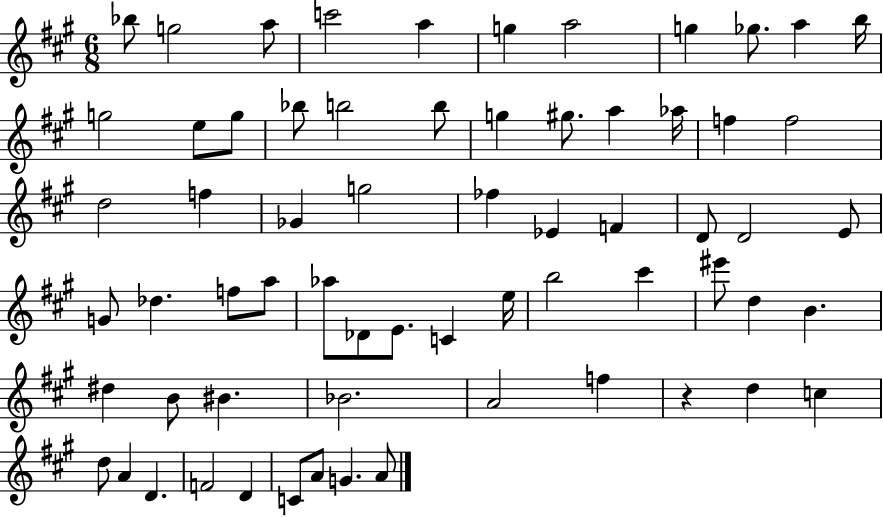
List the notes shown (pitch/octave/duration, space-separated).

Bb5/e G5/h A5/e C6/h A5/q G5/q A5/h G5/q Gb5/e. A5/q B5/s G5/h E5/e G5/e Bb5/e B5/h B5/e G5/q G#5/e. A5/q Ab5/s F5/q F5/h D5/h F5/q Gb4/q G5/h Fb5/q Eb4/q F4/q D4/e D4/h E4/e G4/e Db5/q. F5/e A5/e Ab5/e Db4/e E4/e. C4/q E5/s B5/h C#6/q E#6/e D5/q B4/q. D#5/q B4/e B#4/q. Bb4/h. A4/h F5/q R/q D5/q C5/q D5/e A4/q D4/q. F4/h D4/q C4/e A4/e G4/q. A4/e